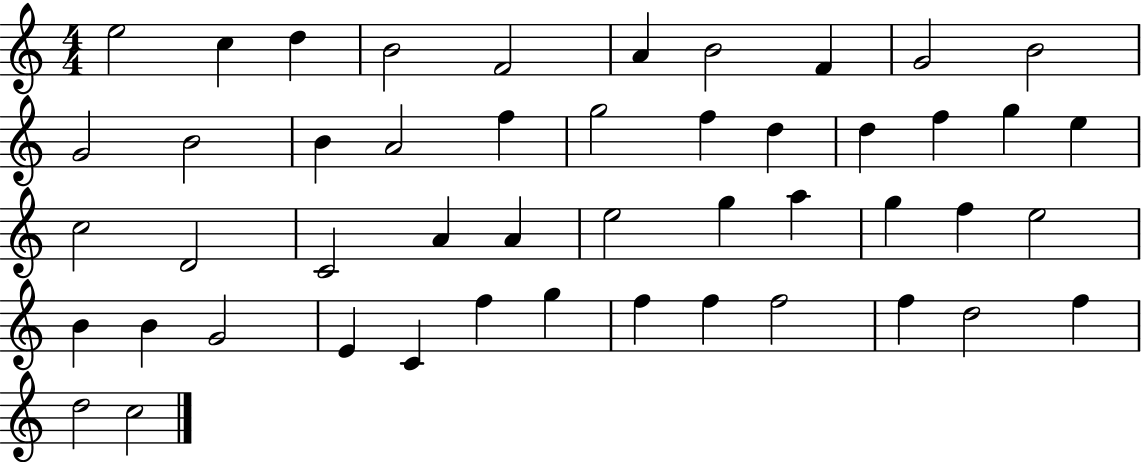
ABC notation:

X:1
T:
M:4/4
L:1/8
K:C
e4 c2 d2 | B4 F4 | A2 B4 F2 | G4 B4 |
G4 B4 | B2 A4 f2 | g4 f2 d2 | d2 f2 g2 e2 |
c4 D4 | C4 A2 A2 | e4 g2 a2 | g2 f2 e4 |
B2 B2 G4 | E2 C2 f2 g2 | f2 f2 f4 | f2 d4 f2 |
d4 c4 |]